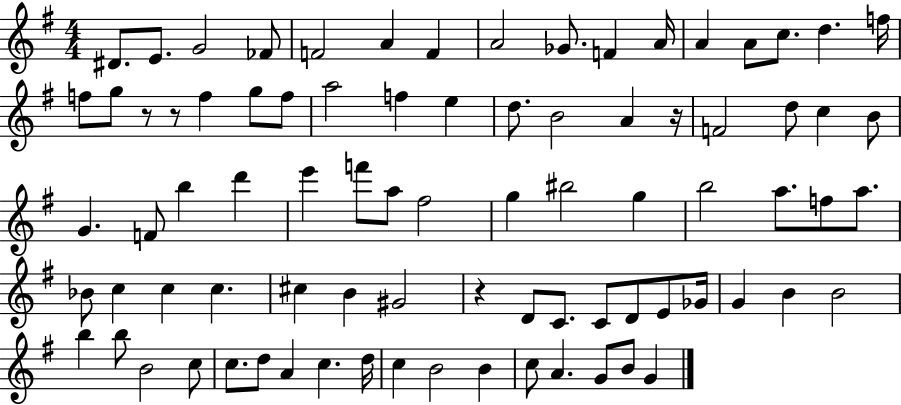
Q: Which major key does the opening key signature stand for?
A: G major